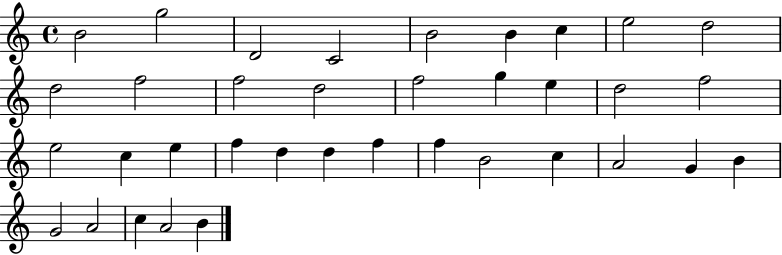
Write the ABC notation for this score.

X:1
T:
M:C
L:1/8
K:C
B4 g4 | D4 C4 | B4 B2 c2 | e4 d4 |
d4 f4 | f4 d4 | f4 g2 e2 | d4 f4 |
e4 c2 e2 | f2 d2 d2 f2 | f2 B4 c2 | A4 G2 B2 |
G4 A4 | c2 A4 B2 |]